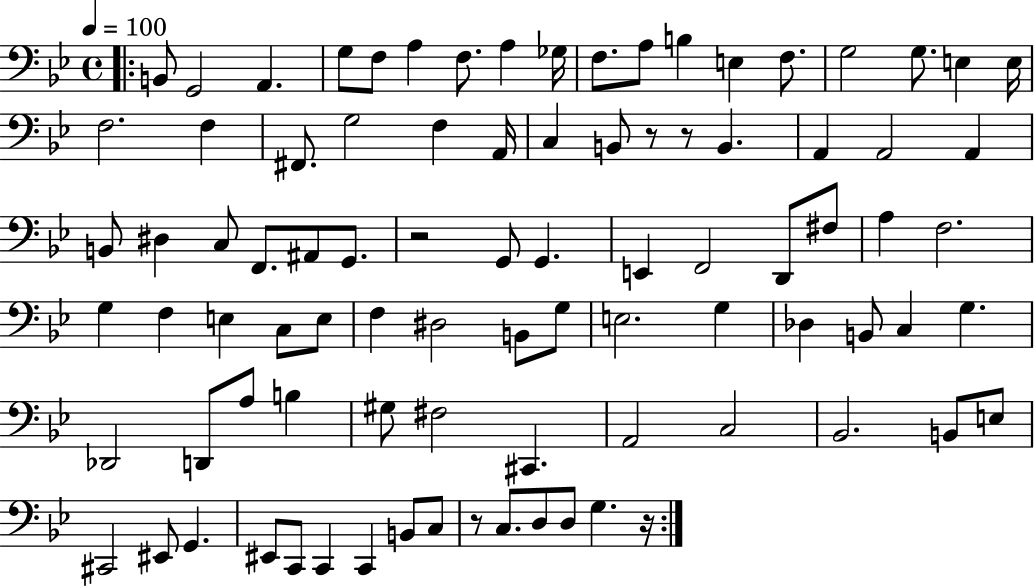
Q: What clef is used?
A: bass